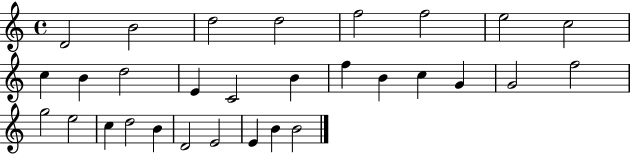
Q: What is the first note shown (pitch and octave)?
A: D4